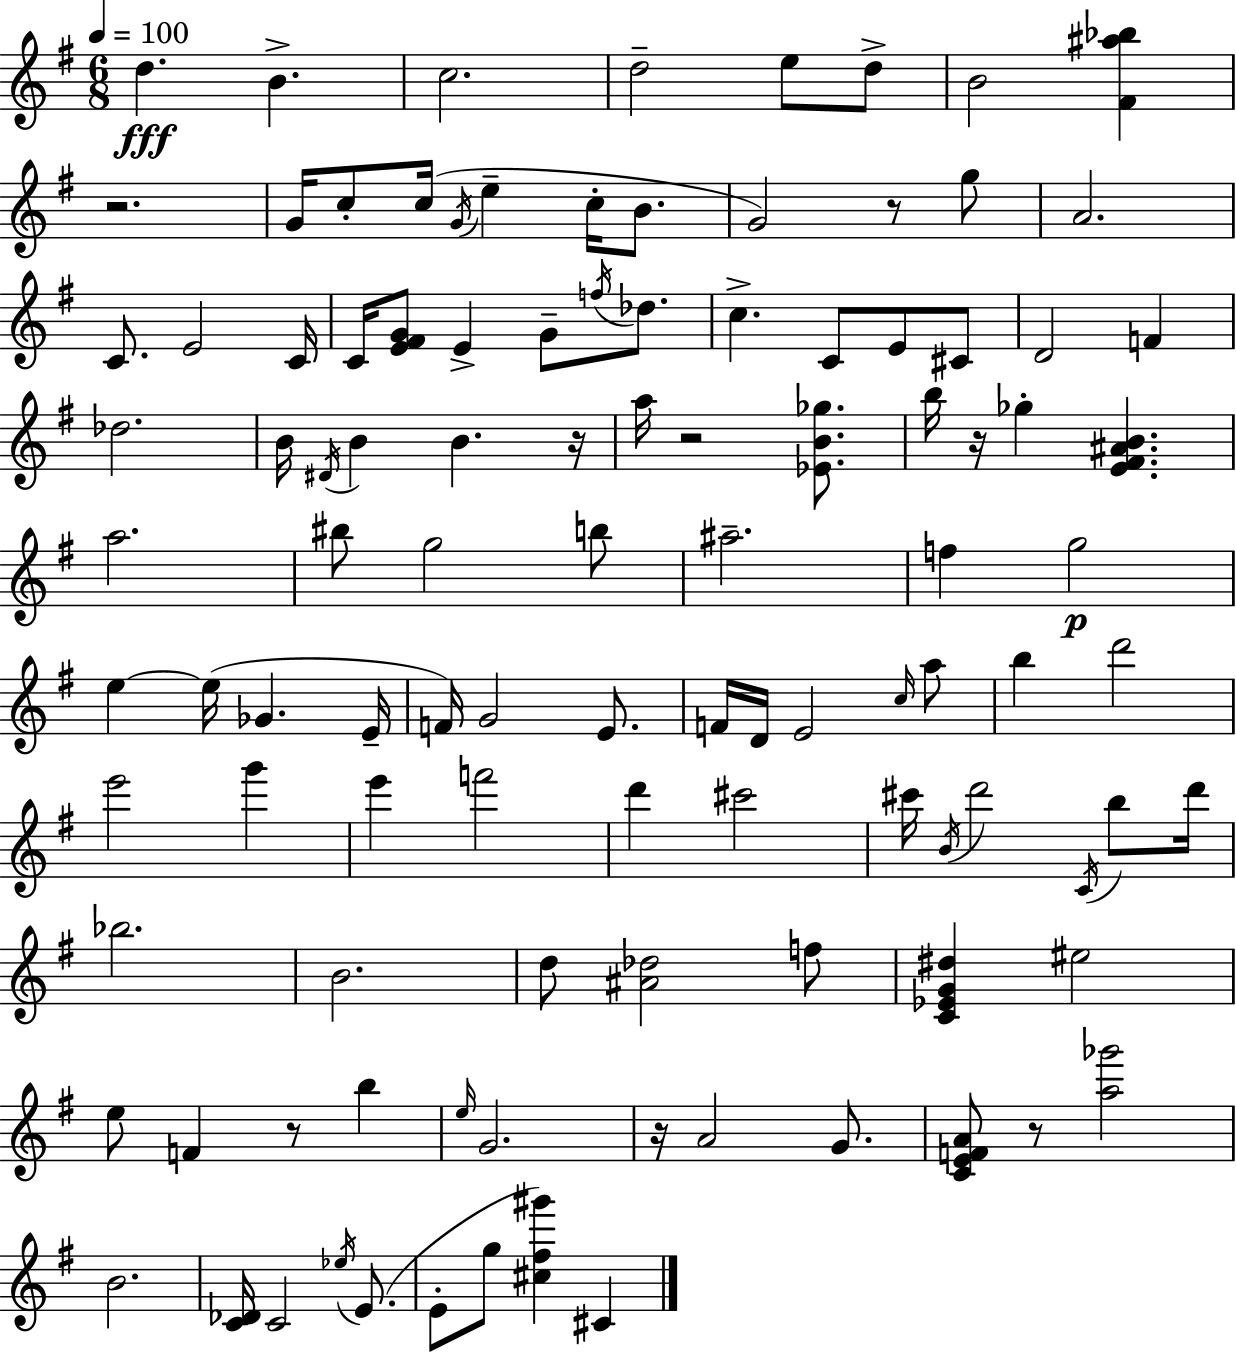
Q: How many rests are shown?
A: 8